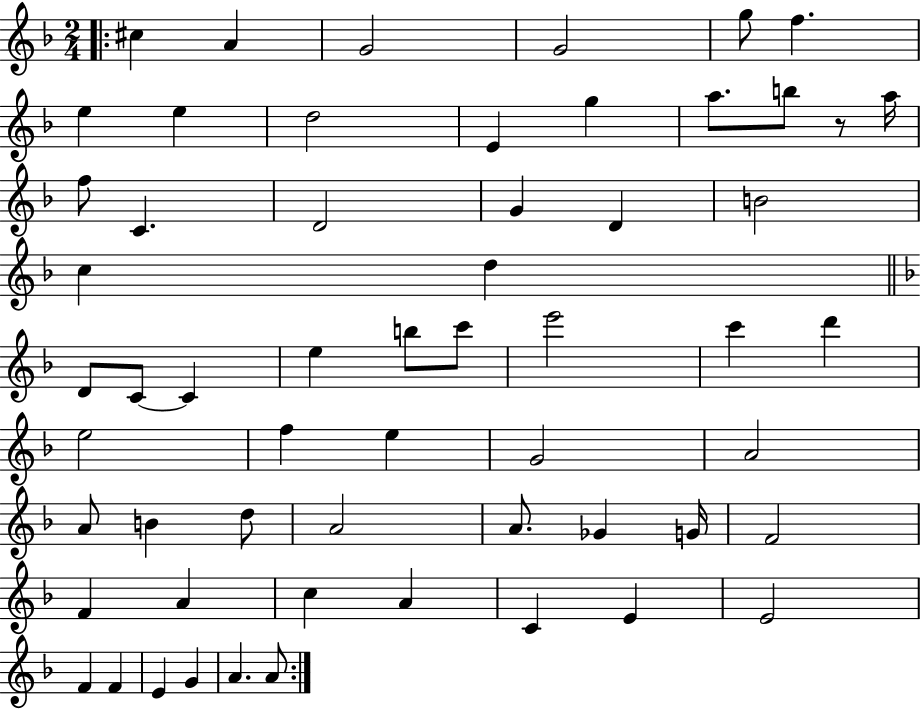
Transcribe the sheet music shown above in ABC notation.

X:1
T:
M:2/4
L:1/8
K:F
|: ^c2 A2 | G4 | G4 | g f3 |
e2 e2 | d4 | E2 g2 | a3/2 =b z a/2 |
f C3 | D4 | G2 D2 | =B4 |
c2 d2 ||
K:F
D C- C2 | e2 =b c' | e'4 | c'2 d'2 |
e4 | f2 e2 | G4 | A4 |
A =B2 d | A4 | A3/2 _G2 =G/2 | F4 |
F2 A2 | c2 A2 | C2 E2 | E4 |
F2 F2 | E2 G2 | A3 A :|